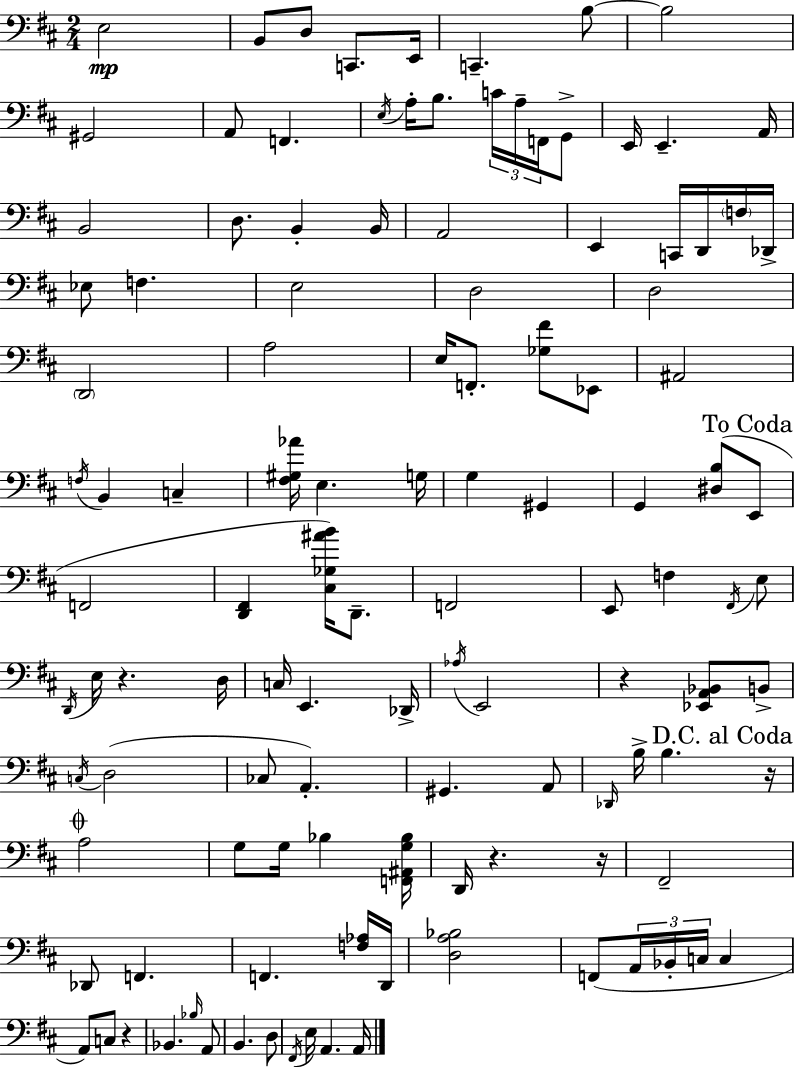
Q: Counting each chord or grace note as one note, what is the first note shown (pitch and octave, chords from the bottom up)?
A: E3